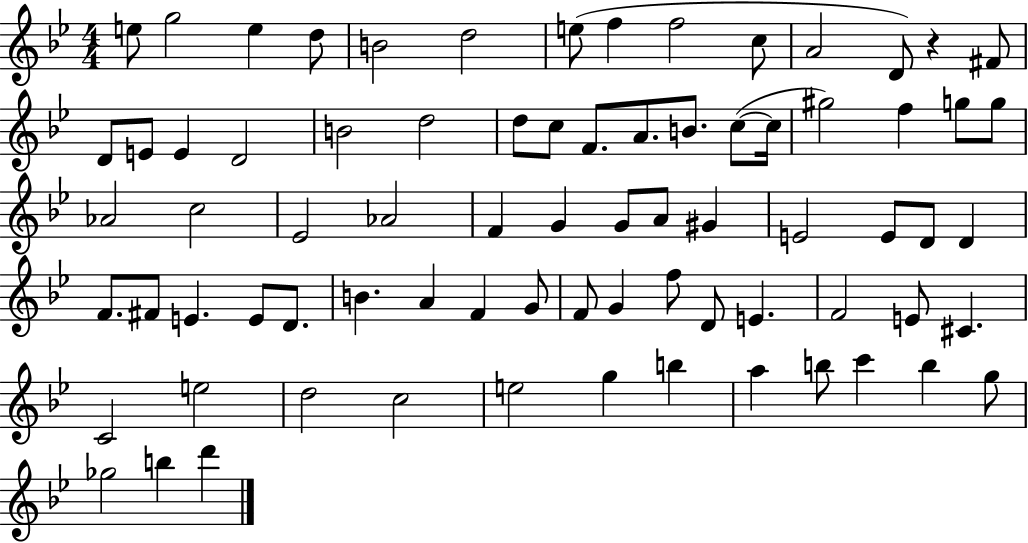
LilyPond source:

{
  \clef treble
  \numericTimeSignature
  \time 4/4
  \key bes \major
  e''8 g''2 e''4 d''8 | b'2 d''2 | e''8( f''4 f''2 c''8 | a'2 d'8) r4 fis'8 | \break d'8 e'8 e'4 d'2 | b'2 d''2 | d''8 c''8 f'8. a'8. b'8. c''8~( c''16 | gis''2) f''4 g''8 g''8 | \break aes'2 c''2 | ees'2 aes'2 | f'4 g'4 g'8 a'8 gis'4 | e'2 e'8 d'8 d'4 | \break f'8. fis'8 e'4. e'8 d'8. | b'4. a'4 f'4 g'8 | f'8 g'4 f''8 d'8 e'4. | f'2 e'8 cis'4. | \break c'2 e''2 | d''2 c''2 | e''2 g''4 b''4 | a''4 b''8 c'''4 b''4 g''8 | \break ges''2 b''4 d'''4 | \bar "|."
}